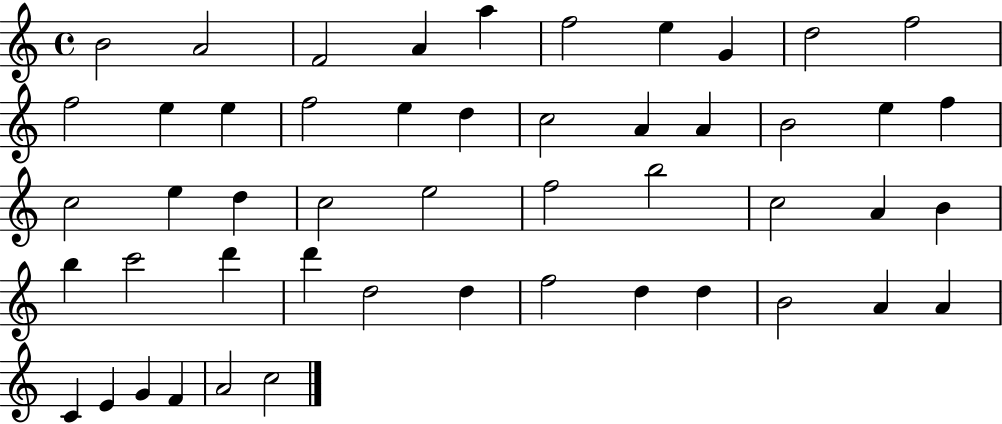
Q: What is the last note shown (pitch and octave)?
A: C5